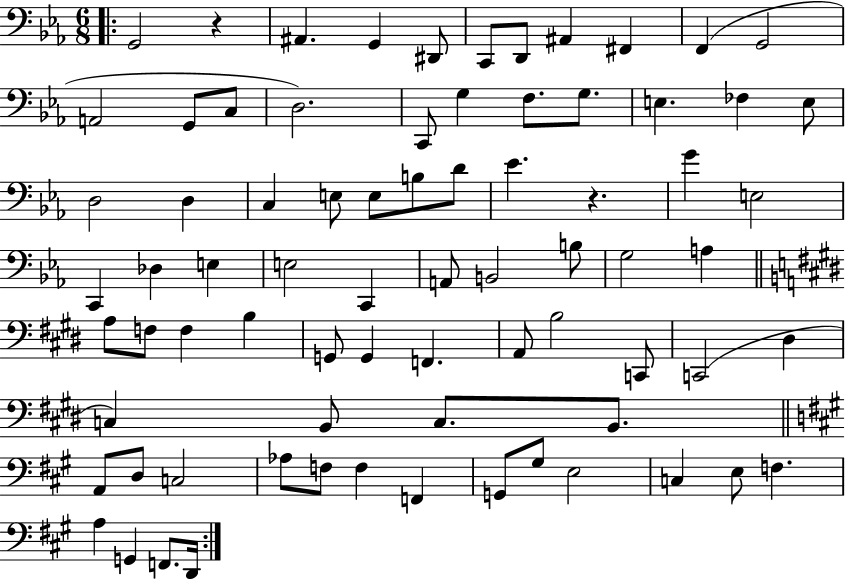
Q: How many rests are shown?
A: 2